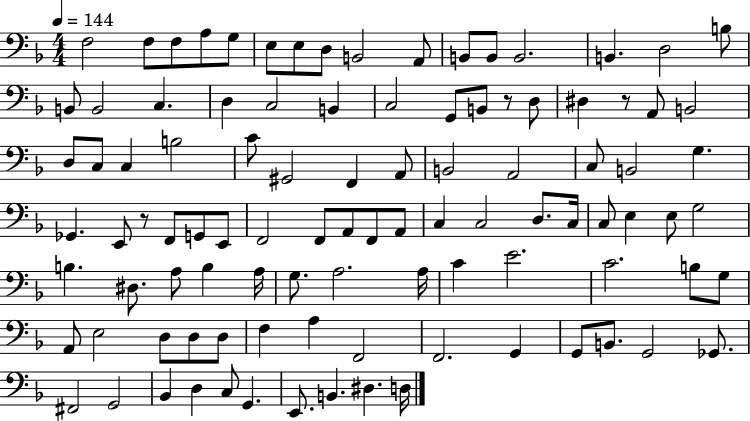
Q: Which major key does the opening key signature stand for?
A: F major